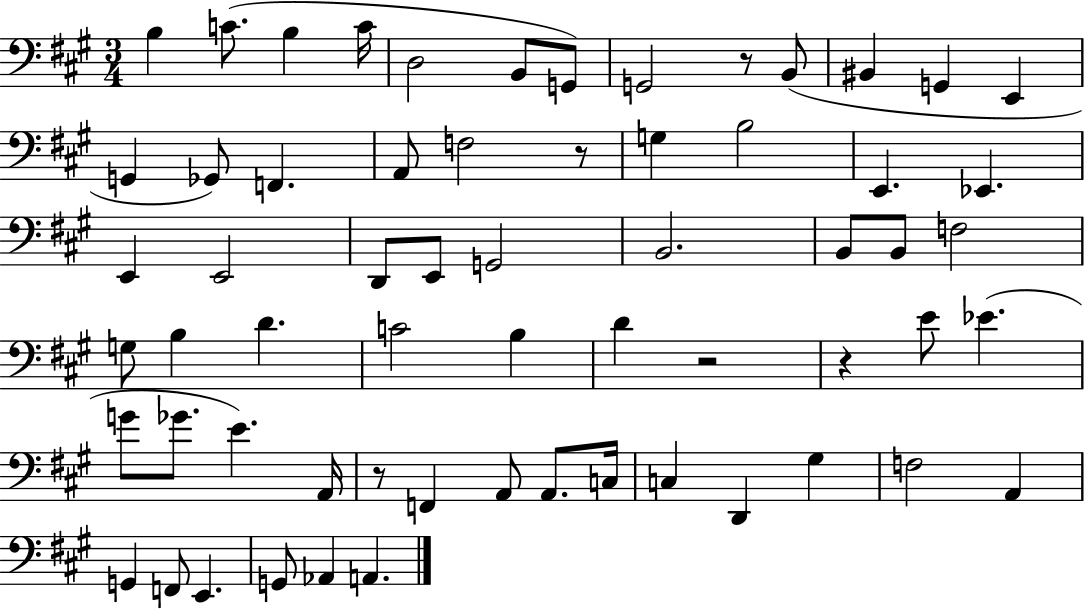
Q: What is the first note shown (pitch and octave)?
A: B3